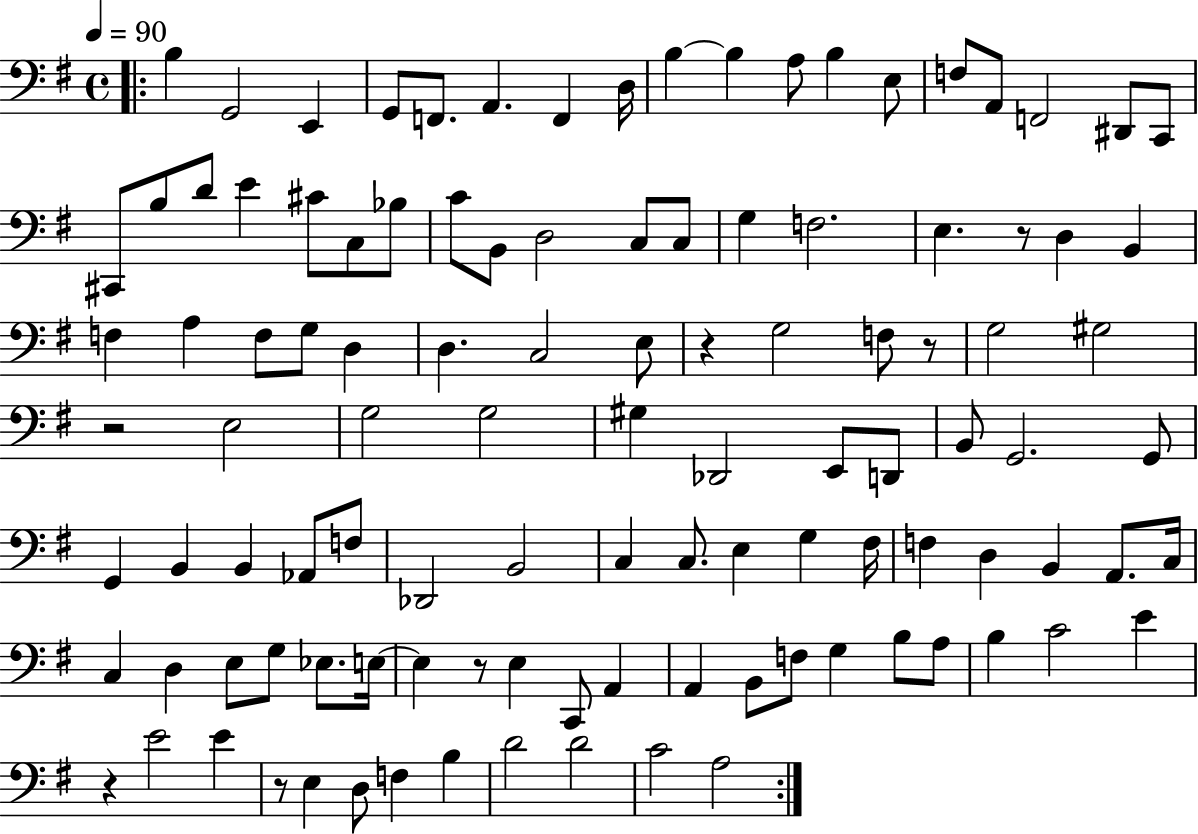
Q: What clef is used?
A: bass